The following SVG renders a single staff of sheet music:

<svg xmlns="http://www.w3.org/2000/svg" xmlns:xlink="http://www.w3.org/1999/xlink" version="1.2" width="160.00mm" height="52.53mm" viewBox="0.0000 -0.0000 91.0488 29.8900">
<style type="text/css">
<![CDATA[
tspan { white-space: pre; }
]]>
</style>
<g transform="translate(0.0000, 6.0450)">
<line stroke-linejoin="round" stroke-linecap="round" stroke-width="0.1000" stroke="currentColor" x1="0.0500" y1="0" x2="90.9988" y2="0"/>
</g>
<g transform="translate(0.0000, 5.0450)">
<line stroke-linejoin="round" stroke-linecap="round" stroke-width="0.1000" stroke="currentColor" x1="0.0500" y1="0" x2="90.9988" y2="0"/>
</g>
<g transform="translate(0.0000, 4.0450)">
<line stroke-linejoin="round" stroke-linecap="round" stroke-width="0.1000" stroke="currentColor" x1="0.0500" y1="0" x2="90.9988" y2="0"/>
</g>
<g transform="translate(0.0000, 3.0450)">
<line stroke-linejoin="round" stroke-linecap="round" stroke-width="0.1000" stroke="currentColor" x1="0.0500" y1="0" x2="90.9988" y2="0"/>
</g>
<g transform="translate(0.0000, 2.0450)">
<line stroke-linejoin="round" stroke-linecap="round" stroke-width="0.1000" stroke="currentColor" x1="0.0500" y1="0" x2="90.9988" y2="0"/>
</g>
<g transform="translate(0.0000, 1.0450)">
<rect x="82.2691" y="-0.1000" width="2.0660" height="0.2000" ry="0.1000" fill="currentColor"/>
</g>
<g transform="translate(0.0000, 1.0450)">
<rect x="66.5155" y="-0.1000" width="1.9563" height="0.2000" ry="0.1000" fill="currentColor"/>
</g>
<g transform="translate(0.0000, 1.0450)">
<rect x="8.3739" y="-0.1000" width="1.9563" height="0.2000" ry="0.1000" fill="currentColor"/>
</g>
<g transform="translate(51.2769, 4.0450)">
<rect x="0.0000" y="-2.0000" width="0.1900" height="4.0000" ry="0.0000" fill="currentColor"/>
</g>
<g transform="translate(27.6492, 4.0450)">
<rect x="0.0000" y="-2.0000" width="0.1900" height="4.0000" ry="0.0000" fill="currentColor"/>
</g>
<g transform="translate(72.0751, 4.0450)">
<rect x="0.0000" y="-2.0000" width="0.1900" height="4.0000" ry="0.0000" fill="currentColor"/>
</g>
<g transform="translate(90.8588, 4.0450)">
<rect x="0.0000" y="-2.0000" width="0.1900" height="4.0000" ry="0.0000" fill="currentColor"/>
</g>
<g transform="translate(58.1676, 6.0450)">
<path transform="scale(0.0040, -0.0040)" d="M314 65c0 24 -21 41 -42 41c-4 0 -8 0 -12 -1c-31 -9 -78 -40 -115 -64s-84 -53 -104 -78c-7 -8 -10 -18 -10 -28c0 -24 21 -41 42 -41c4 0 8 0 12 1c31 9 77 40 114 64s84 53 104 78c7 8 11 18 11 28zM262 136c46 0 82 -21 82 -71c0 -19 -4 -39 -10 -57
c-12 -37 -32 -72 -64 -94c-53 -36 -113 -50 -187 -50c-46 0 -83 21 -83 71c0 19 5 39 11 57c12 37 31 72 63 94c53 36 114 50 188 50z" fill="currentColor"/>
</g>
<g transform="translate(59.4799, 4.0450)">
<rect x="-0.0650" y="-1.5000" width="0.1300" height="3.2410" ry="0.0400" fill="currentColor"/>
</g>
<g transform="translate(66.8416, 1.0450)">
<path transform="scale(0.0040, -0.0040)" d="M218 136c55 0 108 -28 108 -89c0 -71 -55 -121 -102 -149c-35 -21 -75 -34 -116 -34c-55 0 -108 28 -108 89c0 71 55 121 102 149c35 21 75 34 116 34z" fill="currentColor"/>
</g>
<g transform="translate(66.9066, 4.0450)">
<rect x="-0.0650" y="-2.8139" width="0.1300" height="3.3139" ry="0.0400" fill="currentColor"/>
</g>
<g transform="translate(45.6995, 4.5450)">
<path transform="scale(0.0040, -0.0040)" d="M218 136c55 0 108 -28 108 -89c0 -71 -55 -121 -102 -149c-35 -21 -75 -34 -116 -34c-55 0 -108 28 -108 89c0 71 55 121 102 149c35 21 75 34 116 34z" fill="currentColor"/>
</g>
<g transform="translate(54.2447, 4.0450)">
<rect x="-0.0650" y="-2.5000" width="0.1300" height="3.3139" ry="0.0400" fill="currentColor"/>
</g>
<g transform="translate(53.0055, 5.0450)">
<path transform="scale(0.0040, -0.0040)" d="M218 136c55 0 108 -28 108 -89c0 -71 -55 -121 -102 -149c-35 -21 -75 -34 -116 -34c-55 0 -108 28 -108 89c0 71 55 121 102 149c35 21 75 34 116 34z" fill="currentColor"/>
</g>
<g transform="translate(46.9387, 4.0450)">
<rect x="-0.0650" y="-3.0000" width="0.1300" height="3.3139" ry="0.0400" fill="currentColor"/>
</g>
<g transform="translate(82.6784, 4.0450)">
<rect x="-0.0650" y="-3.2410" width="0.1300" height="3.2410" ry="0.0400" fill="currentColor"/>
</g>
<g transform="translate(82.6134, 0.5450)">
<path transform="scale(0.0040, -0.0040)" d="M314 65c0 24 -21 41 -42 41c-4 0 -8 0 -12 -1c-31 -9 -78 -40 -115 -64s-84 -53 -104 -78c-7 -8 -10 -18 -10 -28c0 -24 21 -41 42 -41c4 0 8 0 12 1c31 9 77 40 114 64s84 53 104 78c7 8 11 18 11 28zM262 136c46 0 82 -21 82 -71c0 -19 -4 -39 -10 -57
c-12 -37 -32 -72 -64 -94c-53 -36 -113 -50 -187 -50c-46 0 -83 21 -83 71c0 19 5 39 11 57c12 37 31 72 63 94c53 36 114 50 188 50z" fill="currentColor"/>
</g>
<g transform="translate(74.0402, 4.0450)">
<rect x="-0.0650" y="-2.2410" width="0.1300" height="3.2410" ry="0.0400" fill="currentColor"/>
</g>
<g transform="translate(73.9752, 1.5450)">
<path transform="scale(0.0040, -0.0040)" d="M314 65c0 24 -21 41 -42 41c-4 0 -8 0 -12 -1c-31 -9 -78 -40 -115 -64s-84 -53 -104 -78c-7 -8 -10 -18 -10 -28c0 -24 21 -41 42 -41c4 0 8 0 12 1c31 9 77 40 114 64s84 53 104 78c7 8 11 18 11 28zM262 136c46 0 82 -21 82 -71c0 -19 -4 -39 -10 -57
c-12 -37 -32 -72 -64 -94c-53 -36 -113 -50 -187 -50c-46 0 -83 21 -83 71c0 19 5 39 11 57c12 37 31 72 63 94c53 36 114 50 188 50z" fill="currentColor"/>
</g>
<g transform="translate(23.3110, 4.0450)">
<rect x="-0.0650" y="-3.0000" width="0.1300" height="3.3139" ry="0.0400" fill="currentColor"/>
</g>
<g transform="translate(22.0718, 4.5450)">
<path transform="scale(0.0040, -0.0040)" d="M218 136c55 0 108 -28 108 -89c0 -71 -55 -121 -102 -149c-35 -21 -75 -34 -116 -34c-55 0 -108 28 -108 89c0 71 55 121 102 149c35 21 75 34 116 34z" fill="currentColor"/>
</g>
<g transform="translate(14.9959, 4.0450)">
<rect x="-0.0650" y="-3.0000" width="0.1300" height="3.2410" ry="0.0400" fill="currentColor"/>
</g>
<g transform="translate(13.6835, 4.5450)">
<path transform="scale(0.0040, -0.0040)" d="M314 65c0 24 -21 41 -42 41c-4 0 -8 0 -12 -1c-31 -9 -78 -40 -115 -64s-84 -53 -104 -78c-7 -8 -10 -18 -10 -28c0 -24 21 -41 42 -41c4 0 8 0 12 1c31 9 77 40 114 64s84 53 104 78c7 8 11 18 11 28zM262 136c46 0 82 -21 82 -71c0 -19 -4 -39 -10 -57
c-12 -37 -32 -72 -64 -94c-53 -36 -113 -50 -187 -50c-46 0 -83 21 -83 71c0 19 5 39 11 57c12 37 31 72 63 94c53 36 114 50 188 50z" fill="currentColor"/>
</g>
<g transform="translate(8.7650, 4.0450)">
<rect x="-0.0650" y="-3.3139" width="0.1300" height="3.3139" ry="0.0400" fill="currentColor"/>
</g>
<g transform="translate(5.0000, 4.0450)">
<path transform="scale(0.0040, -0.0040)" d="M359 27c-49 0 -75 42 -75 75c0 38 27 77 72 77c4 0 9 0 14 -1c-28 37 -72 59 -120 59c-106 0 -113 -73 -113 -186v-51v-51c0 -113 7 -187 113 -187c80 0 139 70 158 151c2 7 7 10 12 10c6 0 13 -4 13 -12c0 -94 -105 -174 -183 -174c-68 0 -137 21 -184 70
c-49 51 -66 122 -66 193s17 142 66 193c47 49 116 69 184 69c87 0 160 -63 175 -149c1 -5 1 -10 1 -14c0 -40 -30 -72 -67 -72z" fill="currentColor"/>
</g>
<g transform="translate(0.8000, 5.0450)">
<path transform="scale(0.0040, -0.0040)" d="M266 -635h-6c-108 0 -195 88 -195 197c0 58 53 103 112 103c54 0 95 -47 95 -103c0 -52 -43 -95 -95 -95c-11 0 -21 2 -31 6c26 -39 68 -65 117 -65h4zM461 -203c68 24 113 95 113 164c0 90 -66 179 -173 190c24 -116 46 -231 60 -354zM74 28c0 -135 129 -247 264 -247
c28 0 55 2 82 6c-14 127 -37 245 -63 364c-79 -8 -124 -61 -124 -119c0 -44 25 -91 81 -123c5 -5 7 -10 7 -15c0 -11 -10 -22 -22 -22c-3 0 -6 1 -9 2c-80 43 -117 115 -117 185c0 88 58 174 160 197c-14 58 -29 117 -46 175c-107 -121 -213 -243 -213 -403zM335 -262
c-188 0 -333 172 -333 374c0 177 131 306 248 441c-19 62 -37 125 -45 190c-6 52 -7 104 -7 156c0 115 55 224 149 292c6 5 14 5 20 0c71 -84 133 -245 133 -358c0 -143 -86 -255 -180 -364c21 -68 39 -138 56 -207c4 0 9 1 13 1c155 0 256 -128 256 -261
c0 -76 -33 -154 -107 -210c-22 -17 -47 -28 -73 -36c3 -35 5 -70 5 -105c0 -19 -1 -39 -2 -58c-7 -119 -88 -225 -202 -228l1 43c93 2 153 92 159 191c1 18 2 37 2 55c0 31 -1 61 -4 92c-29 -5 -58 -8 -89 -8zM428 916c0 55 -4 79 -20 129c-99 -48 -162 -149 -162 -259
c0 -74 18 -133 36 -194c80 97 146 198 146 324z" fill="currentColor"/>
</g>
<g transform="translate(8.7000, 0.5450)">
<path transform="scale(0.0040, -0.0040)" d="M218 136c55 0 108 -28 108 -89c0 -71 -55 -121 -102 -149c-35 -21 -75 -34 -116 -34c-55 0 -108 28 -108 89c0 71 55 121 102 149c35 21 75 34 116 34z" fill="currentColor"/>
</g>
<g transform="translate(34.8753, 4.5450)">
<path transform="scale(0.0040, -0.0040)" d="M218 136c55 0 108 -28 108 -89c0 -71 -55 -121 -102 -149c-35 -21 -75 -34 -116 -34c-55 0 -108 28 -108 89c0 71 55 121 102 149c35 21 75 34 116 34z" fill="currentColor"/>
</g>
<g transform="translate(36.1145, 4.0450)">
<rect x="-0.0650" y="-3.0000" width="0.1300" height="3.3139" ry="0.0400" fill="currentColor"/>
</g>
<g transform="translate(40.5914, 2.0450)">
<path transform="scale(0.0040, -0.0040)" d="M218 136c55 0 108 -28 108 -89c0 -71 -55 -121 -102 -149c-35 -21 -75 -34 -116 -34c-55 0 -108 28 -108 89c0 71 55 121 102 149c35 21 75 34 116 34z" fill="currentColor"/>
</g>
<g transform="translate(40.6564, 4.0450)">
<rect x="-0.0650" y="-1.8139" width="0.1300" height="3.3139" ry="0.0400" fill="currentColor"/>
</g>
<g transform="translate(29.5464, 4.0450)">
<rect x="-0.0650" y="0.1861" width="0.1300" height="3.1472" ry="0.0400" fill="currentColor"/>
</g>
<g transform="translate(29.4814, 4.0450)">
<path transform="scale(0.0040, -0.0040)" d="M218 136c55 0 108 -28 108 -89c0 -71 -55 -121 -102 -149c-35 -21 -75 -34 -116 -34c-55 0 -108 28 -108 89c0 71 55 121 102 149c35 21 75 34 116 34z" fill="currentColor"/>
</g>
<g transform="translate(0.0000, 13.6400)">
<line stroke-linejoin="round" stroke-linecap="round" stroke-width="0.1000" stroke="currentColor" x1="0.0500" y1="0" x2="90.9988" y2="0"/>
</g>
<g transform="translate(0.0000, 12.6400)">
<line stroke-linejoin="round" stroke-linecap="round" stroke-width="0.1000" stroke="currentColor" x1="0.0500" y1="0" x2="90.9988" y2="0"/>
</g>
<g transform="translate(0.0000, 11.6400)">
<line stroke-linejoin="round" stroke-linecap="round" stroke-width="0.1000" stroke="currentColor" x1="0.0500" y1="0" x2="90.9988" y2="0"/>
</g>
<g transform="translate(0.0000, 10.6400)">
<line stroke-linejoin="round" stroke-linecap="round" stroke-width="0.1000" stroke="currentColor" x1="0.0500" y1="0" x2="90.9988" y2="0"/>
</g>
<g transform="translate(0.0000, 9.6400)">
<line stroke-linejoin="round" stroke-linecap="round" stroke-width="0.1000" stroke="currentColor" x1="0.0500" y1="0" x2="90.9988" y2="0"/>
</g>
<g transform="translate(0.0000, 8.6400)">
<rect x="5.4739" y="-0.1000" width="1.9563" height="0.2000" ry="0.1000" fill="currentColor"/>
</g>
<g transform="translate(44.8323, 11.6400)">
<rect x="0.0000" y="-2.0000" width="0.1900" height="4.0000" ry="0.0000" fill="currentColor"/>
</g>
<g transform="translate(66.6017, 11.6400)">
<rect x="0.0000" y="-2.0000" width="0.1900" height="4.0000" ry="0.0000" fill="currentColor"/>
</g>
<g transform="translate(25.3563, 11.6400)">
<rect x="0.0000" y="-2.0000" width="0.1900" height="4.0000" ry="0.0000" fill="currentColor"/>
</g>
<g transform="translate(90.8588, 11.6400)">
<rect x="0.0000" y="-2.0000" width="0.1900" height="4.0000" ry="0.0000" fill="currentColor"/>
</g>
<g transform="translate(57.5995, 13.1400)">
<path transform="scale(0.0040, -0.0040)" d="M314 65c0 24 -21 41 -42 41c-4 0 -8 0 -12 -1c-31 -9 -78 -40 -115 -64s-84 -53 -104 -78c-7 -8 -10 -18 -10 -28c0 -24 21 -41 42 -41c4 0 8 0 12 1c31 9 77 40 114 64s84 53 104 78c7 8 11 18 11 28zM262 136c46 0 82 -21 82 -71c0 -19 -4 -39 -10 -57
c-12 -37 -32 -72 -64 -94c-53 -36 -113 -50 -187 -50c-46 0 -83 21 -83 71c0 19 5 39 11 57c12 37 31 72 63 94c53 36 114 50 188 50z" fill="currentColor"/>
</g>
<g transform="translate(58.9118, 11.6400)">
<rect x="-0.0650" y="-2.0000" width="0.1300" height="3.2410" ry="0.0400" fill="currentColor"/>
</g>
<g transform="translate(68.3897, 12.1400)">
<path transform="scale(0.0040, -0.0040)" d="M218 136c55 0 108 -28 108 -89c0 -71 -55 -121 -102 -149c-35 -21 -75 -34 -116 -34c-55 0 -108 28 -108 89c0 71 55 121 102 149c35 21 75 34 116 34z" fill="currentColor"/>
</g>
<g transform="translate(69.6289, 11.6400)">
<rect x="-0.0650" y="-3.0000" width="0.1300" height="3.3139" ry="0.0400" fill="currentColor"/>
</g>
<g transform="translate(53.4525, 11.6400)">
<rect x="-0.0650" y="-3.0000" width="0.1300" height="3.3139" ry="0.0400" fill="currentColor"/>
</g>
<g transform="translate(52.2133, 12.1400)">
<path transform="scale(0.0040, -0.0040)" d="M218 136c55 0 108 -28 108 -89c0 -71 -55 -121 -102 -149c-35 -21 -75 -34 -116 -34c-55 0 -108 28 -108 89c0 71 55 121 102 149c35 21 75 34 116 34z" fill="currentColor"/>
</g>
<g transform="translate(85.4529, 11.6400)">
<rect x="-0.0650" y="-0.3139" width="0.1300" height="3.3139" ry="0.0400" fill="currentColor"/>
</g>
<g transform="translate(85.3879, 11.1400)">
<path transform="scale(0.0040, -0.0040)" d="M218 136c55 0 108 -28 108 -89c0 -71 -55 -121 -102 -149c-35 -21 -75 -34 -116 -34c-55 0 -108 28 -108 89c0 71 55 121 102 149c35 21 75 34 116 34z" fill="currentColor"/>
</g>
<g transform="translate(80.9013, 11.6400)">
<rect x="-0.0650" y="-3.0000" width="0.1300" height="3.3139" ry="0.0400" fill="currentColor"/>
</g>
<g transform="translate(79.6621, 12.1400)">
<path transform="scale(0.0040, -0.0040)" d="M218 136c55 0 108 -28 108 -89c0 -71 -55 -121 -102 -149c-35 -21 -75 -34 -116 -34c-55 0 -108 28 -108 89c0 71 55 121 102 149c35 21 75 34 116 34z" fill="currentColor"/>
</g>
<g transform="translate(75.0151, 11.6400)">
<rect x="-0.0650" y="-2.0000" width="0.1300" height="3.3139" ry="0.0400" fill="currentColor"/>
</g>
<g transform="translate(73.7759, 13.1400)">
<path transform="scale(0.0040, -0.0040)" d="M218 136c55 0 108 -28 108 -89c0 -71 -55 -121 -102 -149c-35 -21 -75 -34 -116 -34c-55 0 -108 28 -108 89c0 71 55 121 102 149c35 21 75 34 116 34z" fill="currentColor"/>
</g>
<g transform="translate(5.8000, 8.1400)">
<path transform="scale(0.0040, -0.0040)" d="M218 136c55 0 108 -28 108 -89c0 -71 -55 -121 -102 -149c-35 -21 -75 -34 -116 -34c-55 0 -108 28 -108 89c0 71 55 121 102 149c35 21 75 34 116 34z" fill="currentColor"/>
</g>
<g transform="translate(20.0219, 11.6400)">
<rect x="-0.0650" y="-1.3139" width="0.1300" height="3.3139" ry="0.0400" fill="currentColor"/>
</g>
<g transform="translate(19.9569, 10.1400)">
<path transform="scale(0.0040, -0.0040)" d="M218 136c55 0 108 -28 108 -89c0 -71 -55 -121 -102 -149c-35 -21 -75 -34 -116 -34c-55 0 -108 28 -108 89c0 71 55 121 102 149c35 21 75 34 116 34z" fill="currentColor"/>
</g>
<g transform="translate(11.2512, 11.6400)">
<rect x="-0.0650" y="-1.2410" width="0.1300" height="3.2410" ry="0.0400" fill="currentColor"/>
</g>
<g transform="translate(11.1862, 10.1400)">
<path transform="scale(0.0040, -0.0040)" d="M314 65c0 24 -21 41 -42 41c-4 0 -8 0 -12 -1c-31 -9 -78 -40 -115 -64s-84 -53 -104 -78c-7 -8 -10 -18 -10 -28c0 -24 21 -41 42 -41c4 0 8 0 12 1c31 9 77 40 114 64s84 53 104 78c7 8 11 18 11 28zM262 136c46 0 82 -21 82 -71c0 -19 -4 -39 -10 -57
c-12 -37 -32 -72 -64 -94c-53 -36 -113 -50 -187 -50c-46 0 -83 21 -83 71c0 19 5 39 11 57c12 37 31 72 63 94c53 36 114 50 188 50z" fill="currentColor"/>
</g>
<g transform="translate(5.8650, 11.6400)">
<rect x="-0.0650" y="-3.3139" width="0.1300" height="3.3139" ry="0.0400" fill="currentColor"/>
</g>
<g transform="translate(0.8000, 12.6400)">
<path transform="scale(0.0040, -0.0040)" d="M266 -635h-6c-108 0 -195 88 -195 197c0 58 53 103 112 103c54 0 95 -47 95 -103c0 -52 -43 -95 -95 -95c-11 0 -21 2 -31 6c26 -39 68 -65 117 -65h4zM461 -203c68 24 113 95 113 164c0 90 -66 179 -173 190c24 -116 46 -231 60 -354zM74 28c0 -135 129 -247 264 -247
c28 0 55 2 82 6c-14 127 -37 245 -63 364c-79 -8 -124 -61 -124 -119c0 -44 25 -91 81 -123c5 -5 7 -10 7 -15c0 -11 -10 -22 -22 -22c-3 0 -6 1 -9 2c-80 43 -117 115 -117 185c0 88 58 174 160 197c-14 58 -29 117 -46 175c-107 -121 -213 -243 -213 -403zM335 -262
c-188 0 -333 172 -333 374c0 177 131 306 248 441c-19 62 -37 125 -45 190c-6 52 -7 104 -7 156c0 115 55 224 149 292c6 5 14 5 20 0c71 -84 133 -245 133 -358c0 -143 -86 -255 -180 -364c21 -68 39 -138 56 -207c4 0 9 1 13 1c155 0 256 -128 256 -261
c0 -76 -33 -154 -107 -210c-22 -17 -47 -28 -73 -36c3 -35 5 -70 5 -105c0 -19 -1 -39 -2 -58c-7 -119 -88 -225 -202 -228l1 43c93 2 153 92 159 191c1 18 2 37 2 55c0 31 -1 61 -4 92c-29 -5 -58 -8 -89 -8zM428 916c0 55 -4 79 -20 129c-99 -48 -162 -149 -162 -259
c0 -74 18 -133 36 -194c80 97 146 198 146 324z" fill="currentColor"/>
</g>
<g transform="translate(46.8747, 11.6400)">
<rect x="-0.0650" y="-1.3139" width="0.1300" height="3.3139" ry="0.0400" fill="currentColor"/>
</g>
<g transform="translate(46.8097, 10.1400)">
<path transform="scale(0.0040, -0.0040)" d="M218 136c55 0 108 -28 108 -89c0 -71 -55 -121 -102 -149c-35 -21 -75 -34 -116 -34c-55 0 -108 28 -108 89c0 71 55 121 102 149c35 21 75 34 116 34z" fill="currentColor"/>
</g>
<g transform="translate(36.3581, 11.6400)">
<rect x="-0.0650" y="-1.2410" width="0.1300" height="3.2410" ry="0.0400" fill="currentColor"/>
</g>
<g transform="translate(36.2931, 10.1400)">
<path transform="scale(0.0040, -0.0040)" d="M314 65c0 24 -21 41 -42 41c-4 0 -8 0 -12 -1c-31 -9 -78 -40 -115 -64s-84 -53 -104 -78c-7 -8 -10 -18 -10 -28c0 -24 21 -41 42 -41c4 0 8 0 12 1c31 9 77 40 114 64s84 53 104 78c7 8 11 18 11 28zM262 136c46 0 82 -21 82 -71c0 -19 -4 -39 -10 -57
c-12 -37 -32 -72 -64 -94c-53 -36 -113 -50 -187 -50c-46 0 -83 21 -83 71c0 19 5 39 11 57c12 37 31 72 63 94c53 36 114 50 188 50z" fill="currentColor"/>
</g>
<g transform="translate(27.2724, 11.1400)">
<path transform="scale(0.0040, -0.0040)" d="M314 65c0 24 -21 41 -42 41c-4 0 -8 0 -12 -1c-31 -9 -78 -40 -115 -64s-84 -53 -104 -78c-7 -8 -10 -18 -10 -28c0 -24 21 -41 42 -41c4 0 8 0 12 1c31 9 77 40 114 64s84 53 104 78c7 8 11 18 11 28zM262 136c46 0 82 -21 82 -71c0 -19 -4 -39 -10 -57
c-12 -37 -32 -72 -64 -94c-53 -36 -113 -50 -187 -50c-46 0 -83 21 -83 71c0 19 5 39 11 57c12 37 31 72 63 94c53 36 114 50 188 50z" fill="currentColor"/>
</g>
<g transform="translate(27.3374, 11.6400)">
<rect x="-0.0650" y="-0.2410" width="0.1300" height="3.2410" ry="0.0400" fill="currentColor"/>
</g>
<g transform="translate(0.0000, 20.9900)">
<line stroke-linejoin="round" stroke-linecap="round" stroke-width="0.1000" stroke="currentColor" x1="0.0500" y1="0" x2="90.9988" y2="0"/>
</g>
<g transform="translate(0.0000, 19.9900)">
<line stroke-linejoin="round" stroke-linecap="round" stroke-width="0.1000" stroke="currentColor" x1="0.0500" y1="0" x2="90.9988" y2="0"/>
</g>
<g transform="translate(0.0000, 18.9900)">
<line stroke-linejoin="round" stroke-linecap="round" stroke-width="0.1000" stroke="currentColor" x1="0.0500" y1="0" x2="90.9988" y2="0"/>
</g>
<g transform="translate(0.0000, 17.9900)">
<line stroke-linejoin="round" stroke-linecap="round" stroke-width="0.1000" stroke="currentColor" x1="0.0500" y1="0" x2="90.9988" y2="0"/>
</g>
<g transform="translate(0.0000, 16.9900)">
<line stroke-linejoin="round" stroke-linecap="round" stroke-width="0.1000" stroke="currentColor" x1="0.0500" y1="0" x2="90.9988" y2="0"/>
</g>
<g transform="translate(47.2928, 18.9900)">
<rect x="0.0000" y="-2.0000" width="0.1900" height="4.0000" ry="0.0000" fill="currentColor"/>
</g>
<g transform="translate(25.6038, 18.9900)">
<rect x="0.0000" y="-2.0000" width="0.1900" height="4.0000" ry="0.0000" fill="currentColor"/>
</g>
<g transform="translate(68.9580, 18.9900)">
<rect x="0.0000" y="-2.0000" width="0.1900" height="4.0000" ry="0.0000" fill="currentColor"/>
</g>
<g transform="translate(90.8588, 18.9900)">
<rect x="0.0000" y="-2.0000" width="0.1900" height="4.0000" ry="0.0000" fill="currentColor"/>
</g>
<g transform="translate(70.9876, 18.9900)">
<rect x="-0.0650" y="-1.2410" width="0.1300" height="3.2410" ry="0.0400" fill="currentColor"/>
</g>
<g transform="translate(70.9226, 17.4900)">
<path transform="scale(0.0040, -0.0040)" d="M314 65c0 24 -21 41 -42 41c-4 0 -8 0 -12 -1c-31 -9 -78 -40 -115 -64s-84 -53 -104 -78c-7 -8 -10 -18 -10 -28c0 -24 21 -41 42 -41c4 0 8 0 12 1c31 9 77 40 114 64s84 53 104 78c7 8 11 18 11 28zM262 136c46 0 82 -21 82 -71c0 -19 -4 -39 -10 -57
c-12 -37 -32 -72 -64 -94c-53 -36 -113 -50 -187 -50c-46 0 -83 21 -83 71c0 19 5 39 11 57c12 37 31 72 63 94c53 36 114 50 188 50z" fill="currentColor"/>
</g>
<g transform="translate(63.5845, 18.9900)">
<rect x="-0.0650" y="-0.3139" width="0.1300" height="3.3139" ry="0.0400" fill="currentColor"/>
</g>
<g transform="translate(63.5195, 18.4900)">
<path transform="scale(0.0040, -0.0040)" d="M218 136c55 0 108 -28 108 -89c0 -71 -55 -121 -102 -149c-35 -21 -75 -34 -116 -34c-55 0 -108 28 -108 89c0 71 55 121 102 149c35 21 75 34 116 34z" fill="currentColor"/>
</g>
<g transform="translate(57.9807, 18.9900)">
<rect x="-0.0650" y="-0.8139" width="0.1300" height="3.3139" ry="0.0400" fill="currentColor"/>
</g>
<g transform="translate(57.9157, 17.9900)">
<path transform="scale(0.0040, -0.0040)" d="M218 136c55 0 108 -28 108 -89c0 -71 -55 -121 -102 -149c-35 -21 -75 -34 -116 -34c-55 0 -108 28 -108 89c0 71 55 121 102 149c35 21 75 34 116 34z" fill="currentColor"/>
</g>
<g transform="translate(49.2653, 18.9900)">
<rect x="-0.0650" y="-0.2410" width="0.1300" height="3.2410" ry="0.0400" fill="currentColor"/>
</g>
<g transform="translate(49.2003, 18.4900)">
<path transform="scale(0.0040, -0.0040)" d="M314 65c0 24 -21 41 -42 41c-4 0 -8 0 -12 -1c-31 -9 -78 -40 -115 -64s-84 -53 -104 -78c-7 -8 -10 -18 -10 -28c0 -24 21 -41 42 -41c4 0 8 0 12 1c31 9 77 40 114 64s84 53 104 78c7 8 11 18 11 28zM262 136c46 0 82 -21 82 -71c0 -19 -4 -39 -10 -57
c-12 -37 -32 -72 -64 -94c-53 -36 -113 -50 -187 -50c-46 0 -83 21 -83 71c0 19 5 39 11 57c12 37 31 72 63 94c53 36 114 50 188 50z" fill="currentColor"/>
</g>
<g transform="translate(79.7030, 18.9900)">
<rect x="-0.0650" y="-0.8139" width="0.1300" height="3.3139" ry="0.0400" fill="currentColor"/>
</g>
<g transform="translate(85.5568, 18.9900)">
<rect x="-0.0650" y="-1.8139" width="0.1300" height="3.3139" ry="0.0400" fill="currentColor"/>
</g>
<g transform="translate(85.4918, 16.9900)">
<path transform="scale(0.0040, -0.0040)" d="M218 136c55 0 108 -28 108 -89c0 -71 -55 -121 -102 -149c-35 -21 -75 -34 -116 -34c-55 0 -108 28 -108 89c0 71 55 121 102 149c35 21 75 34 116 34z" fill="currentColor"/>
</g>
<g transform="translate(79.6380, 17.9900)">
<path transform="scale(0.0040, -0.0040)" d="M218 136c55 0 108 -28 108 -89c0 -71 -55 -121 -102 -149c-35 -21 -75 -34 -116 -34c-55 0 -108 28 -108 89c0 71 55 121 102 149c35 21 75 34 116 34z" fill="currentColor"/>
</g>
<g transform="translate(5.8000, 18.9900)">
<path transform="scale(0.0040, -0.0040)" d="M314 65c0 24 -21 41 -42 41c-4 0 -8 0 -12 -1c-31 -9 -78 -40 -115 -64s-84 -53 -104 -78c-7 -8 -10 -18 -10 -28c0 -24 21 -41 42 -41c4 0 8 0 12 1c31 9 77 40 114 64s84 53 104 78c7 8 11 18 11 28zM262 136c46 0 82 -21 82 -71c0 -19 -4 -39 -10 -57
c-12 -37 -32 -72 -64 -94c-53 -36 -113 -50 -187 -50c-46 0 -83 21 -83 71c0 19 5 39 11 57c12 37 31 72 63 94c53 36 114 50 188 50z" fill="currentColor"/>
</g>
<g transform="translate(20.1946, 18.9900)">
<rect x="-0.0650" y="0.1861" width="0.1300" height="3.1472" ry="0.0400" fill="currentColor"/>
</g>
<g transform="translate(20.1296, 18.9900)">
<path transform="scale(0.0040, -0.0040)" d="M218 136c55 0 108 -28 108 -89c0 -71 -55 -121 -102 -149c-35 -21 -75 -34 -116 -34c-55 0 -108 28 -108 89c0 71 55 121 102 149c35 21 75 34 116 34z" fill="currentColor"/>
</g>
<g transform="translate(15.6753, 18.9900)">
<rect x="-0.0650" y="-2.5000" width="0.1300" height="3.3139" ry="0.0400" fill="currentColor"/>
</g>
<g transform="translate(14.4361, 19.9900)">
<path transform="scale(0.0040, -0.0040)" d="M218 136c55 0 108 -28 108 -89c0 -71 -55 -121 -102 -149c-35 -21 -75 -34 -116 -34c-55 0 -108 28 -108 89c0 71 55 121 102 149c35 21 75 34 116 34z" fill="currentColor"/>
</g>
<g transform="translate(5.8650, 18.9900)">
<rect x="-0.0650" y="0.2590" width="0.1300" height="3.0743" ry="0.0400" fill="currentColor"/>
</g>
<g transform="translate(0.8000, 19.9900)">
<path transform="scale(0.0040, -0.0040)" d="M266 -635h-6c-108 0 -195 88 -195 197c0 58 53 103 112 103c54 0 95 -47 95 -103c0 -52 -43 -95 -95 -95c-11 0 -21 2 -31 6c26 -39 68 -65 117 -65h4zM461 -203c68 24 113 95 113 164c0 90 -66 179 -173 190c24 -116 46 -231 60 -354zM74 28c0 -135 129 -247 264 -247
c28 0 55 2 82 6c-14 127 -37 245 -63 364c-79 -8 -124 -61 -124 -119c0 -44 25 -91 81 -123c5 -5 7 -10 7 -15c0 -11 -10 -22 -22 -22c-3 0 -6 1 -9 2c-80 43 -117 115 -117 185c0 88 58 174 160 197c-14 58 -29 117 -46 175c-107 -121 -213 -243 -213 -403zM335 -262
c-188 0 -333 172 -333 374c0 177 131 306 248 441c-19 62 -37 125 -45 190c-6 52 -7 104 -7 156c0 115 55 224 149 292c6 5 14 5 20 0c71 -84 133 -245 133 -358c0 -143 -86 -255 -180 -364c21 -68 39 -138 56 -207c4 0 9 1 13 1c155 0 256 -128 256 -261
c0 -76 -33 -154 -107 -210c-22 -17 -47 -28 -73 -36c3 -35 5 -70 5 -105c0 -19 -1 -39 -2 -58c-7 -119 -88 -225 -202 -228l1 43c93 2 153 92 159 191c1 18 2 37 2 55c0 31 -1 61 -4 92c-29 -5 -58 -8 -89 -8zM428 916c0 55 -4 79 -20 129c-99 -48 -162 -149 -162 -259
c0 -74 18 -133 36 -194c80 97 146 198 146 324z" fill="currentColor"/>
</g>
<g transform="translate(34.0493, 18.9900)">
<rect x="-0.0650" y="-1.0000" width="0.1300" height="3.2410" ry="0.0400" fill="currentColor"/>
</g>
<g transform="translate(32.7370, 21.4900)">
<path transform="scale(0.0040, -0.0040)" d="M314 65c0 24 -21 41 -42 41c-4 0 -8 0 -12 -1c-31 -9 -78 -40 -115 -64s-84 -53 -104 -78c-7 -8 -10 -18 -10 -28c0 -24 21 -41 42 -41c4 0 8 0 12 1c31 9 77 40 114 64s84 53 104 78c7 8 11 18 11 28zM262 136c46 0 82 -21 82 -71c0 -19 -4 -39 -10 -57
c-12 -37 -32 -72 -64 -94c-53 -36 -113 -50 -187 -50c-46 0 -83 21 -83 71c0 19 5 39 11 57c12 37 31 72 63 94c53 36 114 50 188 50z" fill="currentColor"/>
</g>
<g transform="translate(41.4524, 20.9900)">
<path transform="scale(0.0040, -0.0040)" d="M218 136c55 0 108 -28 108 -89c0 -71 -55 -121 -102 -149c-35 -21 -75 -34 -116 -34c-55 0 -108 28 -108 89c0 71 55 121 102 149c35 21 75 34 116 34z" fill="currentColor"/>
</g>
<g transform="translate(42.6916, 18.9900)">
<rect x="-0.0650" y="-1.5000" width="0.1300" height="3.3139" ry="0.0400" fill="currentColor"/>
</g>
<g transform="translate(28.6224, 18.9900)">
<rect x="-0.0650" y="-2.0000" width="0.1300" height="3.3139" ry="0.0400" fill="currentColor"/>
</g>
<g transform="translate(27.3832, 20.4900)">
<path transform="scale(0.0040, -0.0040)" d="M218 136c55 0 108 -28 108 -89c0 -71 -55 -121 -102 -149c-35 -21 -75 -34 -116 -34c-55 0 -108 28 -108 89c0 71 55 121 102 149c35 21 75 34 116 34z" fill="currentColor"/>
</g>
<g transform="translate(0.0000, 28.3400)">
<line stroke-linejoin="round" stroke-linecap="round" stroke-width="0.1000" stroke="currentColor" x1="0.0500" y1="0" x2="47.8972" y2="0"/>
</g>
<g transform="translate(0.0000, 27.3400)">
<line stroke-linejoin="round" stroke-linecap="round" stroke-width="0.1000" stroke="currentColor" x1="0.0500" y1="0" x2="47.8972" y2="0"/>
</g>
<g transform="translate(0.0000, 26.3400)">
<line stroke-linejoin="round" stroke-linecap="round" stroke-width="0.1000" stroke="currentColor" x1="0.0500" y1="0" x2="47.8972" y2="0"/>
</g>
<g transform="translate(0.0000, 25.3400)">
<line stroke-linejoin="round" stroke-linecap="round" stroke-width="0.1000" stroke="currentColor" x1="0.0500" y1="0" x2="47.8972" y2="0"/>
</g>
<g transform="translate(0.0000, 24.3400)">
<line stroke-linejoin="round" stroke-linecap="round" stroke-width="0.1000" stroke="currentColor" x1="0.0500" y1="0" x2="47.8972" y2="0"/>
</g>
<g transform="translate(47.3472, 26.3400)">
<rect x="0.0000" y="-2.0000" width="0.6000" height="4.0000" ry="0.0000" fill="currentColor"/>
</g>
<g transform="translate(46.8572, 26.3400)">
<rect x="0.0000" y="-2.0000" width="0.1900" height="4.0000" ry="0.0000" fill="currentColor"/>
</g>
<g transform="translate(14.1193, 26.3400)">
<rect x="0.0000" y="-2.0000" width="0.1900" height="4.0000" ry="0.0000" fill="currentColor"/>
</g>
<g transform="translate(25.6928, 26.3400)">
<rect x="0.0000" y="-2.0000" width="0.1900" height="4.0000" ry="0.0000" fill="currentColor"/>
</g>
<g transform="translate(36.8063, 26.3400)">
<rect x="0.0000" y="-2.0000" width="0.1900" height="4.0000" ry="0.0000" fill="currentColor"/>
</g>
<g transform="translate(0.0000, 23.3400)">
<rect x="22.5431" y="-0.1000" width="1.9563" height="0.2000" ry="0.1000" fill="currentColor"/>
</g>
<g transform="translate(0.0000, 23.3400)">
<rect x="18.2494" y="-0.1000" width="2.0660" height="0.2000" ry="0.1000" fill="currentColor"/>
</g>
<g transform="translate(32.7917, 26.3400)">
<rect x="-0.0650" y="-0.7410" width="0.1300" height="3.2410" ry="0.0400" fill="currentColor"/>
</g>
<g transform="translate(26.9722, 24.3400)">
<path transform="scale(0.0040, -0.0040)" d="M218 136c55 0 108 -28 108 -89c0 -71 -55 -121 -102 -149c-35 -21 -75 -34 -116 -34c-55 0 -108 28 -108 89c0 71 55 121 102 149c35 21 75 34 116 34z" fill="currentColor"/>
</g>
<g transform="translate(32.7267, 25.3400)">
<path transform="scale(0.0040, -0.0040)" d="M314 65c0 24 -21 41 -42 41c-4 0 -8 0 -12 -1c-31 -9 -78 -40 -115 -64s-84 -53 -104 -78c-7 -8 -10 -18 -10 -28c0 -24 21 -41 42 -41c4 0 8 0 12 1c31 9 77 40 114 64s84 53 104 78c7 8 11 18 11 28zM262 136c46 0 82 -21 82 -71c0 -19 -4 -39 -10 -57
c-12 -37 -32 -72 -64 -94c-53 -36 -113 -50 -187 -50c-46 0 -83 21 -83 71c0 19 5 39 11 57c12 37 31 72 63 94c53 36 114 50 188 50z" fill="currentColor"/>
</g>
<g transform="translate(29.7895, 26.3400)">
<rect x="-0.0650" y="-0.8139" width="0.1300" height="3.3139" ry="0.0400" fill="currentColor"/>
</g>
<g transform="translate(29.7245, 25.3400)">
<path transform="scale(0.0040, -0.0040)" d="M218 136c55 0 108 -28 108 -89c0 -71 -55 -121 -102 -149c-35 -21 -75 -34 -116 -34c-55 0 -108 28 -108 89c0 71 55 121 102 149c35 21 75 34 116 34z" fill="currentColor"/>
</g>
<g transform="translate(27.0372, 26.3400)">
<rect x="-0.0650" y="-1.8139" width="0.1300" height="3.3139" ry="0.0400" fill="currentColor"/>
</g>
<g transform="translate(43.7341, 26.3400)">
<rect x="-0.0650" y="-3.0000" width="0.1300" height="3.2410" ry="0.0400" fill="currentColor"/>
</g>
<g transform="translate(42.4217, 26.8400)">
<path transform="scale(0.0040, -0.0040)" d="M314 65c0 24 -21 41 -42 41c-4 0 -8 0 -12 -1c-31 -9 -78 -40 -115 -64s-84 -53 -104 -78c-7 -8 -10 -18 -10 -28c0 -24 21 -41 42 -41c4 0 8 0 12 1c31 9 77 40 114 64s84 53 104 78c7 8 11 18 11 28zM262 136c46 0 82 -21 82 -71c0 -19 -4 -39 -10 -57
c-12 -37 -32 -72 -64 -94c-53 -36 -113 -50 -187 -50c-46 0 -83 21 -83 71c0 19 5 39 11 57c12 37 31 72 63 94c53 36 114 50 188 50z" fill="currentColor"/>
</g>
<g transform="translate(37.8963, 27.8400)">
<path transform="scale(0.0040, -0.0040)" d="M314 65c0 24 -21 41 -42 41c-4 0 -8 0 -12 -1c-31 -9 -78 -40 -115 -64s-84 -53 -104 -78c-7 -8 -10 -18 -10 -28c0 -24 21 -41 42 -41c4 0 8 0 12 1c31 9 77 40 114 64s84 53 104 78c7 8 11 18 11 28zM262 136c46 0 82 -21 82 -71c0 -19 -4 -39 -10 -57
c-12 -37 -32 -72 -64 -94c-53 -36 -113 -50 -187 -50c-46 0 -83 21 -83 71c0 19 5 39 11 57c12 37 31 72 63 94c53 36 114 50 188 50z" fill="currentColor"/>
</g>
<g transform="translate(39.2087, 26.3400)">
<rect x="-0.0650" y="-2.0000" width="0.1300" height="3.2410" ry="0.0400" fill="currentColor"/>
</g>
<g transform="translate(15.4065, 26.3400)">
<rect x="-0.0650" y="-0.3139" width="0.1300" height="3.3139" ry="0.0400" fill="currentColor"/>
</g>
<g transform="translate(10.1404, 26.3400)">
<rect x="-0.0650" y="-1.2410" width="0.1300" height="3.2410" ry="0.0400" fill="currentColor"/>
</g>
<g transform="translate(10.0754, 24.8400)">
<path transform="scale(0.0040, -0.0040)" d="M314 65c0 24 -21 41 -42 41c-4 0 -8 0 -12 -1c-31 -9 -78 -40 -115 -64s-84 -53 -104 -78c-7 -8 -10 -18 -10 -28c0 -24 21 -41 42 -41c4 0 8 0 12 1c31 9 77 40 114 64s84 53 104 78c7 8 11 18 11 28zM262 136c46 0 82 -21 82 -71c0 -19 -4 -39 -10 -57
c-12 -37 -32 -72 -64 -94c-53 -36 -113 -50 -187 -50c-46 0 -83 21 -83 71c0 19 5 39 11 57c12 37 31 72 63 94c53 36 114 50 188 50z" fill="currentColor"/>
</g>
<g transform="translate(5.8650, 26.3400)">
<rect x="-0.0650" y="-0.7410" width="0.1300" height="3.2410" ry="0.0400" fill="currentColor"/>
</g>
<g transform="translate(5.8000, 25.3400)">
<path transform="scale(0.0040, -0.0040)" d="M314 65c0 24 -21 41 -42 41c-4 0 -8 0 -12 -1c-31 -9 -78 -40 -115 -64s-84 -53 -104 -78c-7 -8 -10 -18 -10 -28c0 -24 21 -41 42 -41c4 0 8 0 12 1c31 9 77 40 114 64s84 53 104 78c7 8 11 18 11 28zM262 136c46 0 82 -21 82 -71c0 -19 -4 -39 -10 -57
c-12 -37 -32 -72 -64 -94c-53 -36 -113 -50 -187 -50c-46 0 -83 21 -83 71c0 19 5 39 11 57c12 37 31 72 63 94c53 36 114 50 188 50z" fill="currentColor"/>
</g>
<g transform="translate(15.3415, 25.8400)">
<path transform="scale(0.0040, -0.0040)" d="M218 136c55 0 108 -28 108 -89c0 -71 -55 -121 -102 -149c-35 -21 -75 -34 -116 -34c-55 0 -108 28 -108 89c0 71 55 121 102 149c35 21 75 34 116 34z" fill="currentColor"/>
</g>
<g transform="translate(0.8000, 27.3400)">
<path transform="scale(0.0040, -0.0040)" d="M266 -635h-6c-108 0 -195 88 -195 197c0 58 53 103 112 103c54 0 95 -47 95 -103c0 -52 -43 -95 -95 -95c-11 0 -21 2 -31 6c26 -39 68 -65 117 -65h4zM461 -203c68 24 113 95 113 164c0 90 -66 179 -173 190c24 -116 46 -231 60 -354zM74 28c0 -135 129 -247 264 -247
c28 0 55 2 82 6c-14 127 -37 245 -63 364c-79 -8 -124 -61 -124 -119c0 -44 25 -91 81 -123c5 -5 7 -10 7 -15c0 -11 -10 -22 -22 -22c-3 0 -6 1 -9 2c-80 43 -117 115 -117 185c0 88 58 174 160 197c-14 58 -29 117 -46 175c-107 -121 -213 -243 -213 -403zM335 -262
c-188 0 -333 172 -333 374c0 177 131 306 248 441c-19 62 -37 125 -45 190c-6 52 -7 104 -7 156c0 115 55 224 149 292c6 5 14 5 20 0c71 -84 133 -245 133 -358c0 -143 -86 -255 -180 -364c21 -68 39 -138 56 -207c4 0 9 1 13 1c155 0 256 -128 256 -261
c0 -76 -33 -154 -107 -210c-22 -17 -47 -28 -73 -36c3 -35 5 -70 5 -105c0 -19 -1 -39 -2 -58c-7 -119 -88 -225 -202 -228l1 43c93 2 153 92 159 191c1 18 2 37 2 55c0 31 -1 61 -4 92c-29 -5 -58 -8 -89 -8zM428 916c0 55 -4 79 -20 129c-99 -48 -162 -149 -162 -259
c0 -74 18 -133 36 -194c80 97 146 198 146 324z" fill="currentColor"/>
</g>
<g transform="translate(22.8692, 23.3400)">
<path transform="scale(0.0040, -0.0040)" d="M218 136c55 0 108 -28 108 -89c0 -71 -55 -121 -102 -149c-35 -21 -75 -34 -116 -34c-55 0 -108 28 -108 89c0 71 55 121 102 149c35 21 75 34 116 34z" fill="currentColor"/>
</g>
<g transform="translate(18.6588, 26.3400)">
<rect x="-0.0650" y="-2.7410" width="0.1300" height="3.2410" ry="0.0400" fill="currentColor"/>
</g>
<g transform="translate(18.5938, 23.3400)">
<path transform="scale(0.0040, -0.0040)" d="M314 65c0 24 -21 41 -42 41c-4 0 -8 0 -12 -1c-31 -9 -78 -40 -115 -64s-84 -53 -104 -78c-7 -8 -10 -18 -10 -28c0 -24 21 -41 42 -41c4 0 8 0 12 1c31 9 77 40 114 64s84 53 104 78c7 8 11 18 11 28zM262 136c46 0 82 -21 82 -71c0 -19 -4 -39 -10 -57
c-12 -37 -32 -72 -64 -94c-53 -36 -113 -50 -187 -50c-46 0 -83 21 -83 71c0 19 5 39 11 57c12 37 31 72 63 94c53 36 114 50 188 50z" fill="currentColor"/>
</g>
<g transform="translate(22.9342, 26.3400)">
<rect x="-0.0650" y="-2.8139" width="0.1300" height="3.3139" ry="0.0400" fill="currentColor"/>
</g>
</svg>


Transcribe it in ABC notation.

X:1
T:
M:C
L:1/8
K:C
b2 A4 A2 | B2 A2 f2 A2 | G2 E4 a2 | g4 b4 |
b2 e4 e2 | c4 e4 | e2 A2 F4 | A2 F2 A2 c2 |
B4 G2 B2 | F2 D4 E2 | c4 d2 c2 | e4 d2 f2 |
d4 e4 | c2 a4 a2 | f2 d2 d4 | F4 A4 |]